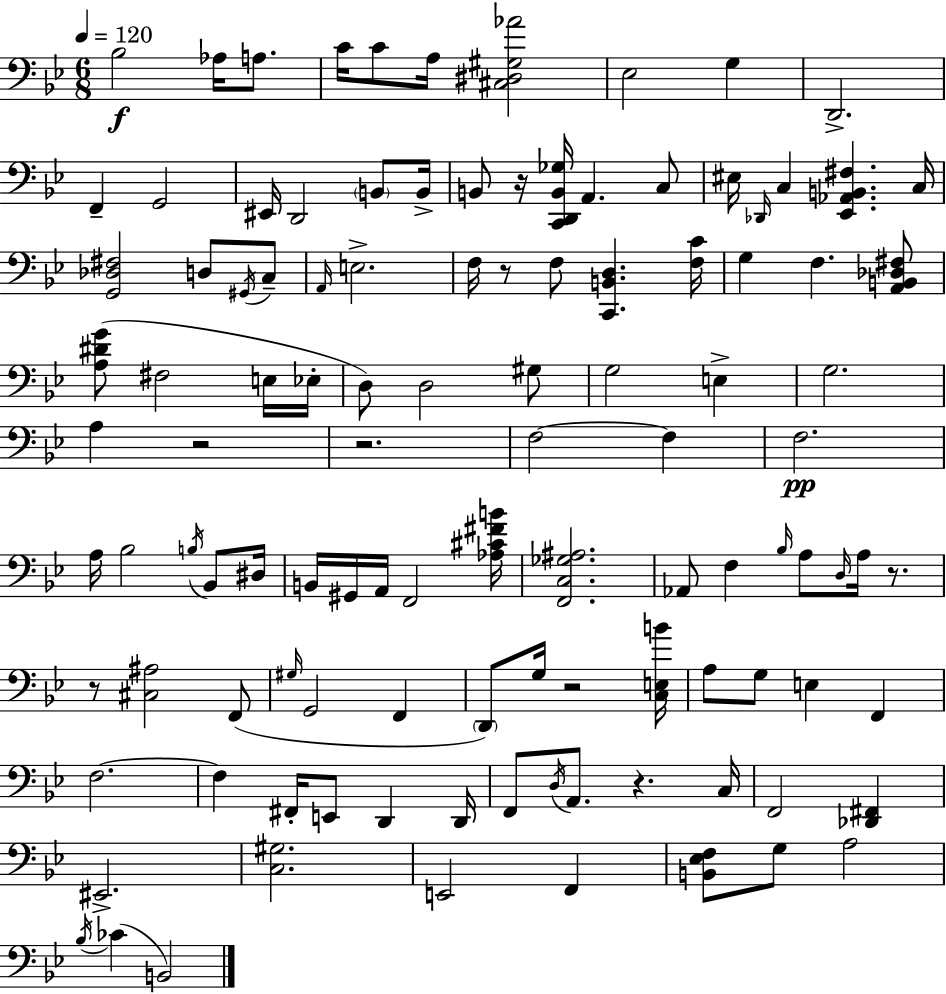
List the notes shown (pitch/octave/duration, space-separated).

Bb3/h Ab3/s A3/e. C4/s C4/e A3/s [C#3,D#3,G#3,Ab4]/h Eb3/h G3/q D2/h. F2/q G2/h E#2/s D2/h B2/e B2/s B2/e R/s [C2,D2,B2,Gb3]/s A2/q. C3/e E#3/s {Db2/s} C3/q [Eb2,Ab2,B2,F#3]/q. C3/s [G2,Db3,F#3]/h D3/e {G#2/s} C3/e {A2/s} E3/h. F3/s R/e F3/e [C2,B2,D3]/q. [F3,C4]/s G3/q F3/q. [A2,B2,Db3,F#3]/e [A3,D#4,G4]/e F#3/h E3/s Eb3/s D3/e D3/h G#3/e G3/h E3/q G3/h. A3/q R/h R/h. F3/h F3/q F3/h. A3/s Bb3/h {B3/s} Bb2/e D#3/s B2/s G#2/s A2/s F2/h [Ab3,C#4,F#4,B4]/s [F2,C3,Gb3,A#3]/h. Ab2/e F3/q {Bb3/s} A3/e {D3/s} A3/s R/e. R/e [C#3,A#3]/h F2/e {G#3/s} G2/h F2/q D2/e G3/s R/h [C3,E3,B4]/s A3/e G3/e E3/q F2/q F3/h. F3/q F#2/s E2/e D2/q D2/s F2/e {D3/s} A2/e. R/q. C3/s F2/h [Db2,F#2]/q E#2/h. [C3,G#3]/h. E2/h F2/q [B2,Eb3,F3]/e G3/e A3/h {Bb3/s} Cb4/q B2/h